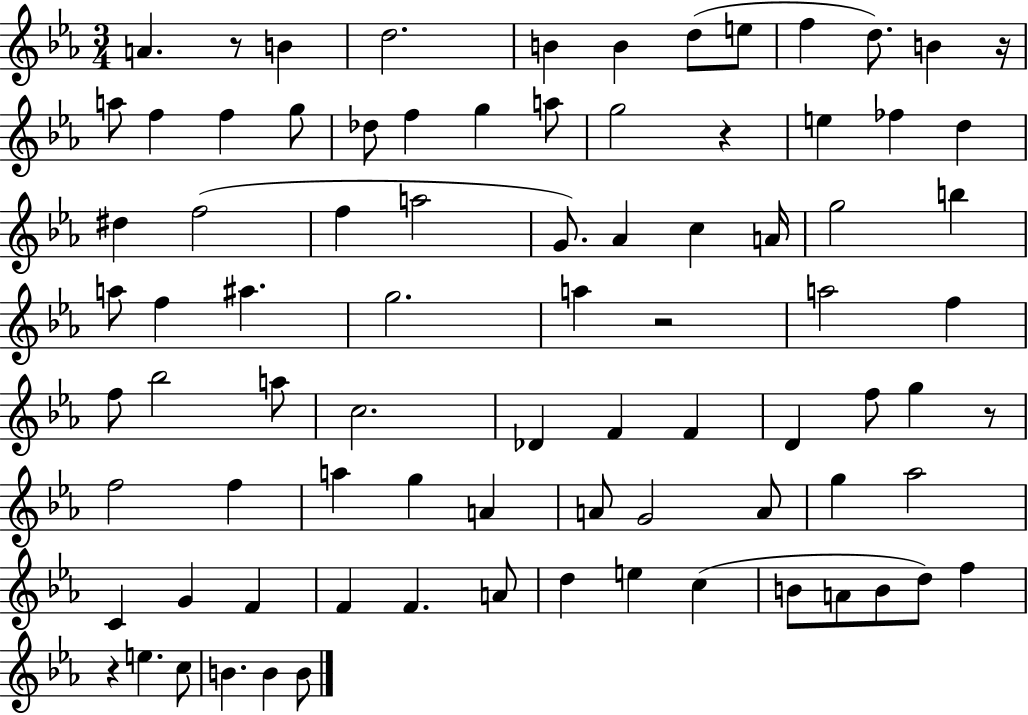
{
  \clef treble
  \numericTimeSignature
  \time 3/4
  \key ees \major
  a'4. r8 b'4 | d''2. | b'4 b'4 d''8( e''8 | f''4 d''8.) b'4 r16 | \break a''8 f''4 f''4 g''8 | des''8 f''4 g''4 a''8 | g''2 r4 | e''4 fes''4 d''4 | \break dis''4 f''2( | f''4 a''2 | g'8.) aes'4 c''4 a'16 | g''2 b''4 | \break a''8 f''4 ais''4. | g''2. | a''4 r2 | a''2 f''4 | \break f''8 bes''2 a''8 | c''2. | des'4 f'4 f'4 | d'4 f''8 g''4 r8 | \break f''2 f''4 | a''4 g''4 a'4 | a'8 g'2 a'8 | g''4 aes''2 | \break c'4 g'4 f'4 | f'4 f'4. a'8 | d''4 e''4 c''4( | b'8 a'8 b'8 d''8) f''4 | \break r4 e''4. c''8 | b'4. b'4 b'8 | \bar "|."
}